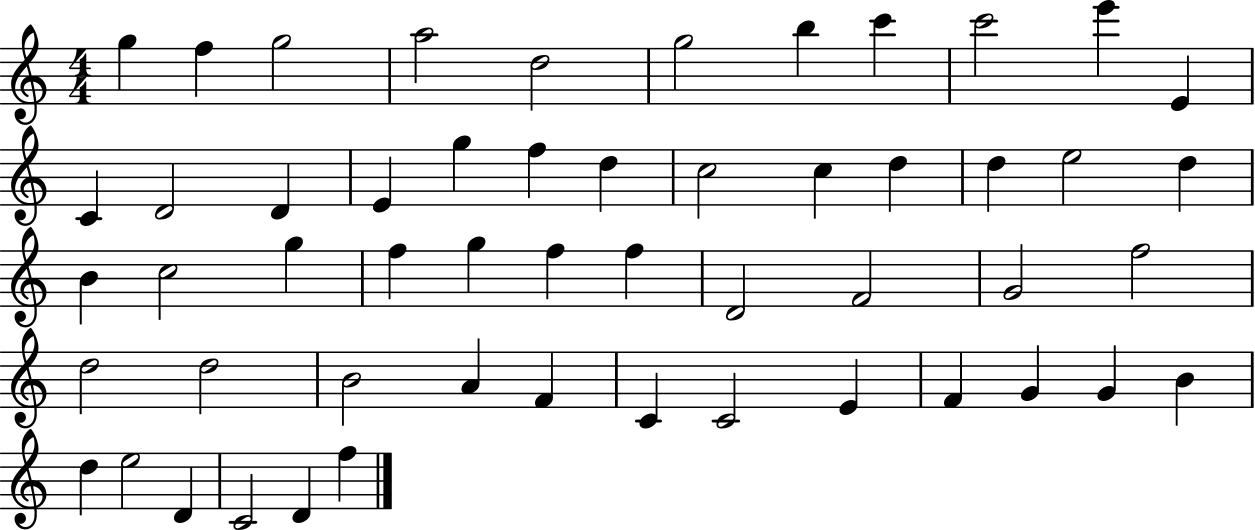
G5/q F5/q G5/h A5/h D5/h G5/h B5/q C6/q C6/h E6/q E4/q C4/q D4/h D4/q E4/q G5/q F5/q D5/q C5/h C5/q D5/q D5/q E5/h D5/q B4/q C5/h G5/q F5/q G5/q F5/q F5/q D4/h F4/h G4/h F5/h D5/h D5/h B4/h A4/q F4/q C4/q C4/h E4/q F4/q G4/q G4/q B4/q D5/q E5/h D4/q C4/h D4/q F5/q